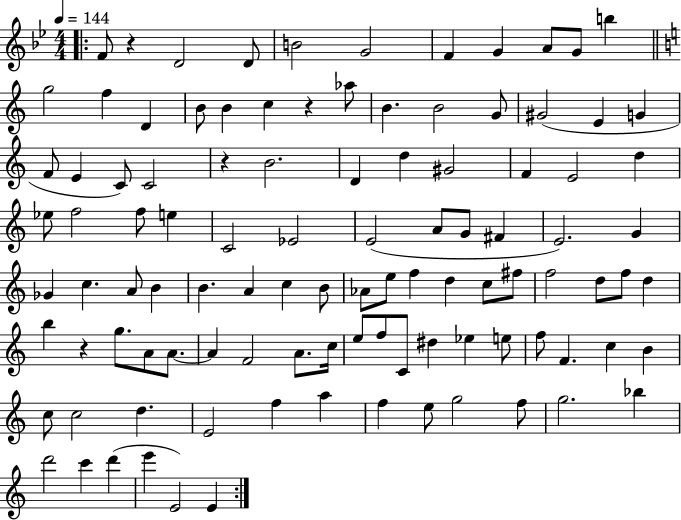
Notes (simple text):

F4/e R/q D4/h D4/e B4/h G4/h F4/q G4/q A4/e G4/e B5/q G5/h F5/q D4/q B4/e B4/q C5/q R/q Ab5/e B4/q. B4/h G4/e G#4/h E4/q G4/q F4/e E4/q C4/e C4/h R/q B4/h. D4/q D5/q G#4/h F4/q E4/h D5/q Eb5/e F5/h F5/e E5/q C4/h Eb4/h E4/h A4/e G4/e F#4/q E4/h. G4/q Gb4/q C5/q. A4/e B4/q B4/q. A4/q C5/q B4/e Ab4/e E5/e F5/q D5/q C5/e F#5/e F5/h D5/e F5/e D5/q B5/q R/q G5/e. A4/e A4/e. A4/q F4/h A4/e. C5/s E5/e F5/e C4/e D#5/q Eb5/q E5/e F5/e F4/q. C5/q B4/q C5/e C5/h D5/q. E4/h F5/q A5/q F5/q E5/e G5/h F5/e G5/h. Bb5/q D6/h C6/q D6/q E6/q E4/h E4/q